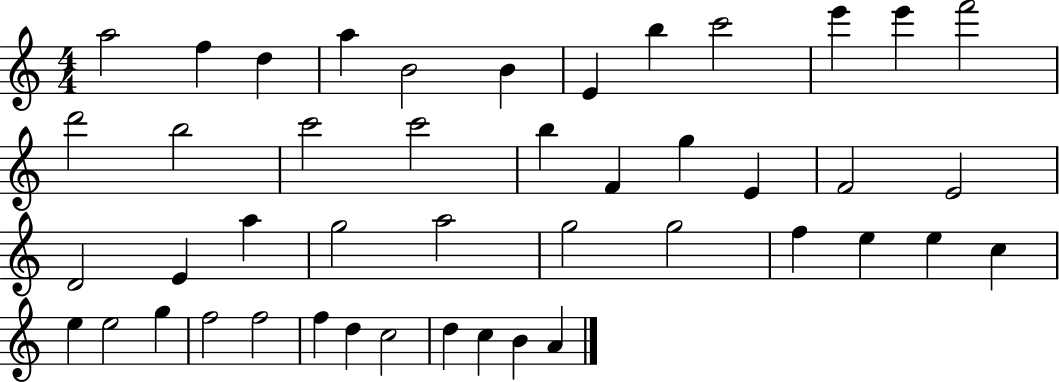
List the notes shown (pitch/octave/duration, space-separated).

A5/h F5/q D5/q A5/q B4/h B4/q E4/q B5/q C6/h E6/q E6/q F6/h D6/h B5/h C6/h C6/h B5/q F4/q G5/q E4/q F4/h E4/h D4/h E4/q A5/q G5/h A5/h G5/h G5/h F5/q E5/q E5/q C5/q E5/q E5/h G5/q F5/h F5/h F5/q D5/q C5/h D5/q C5/q B4/q A4/q